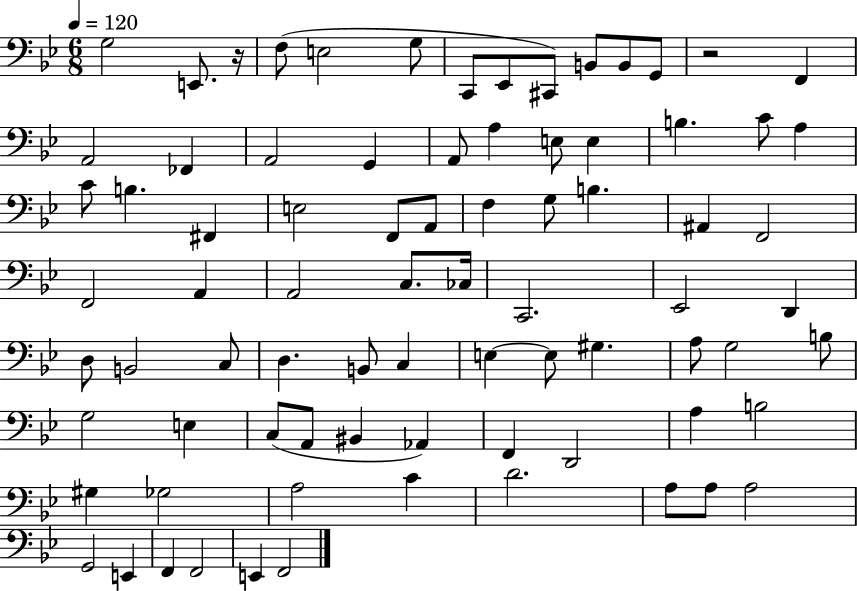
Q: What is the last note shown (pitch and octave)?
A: F2